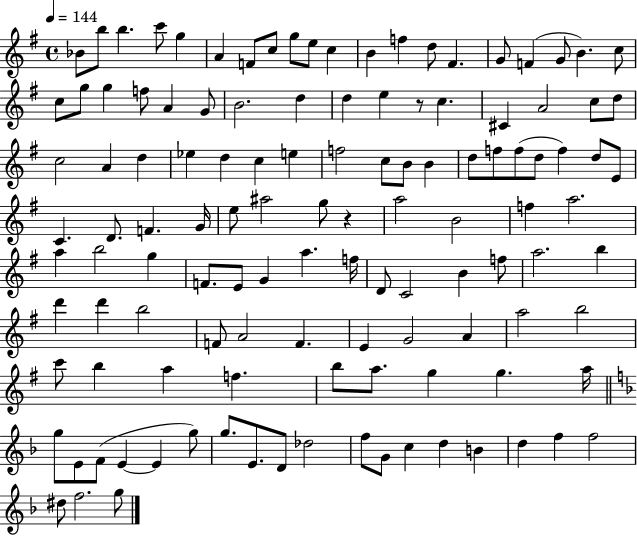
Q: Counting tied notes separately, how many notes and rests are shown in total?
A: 121